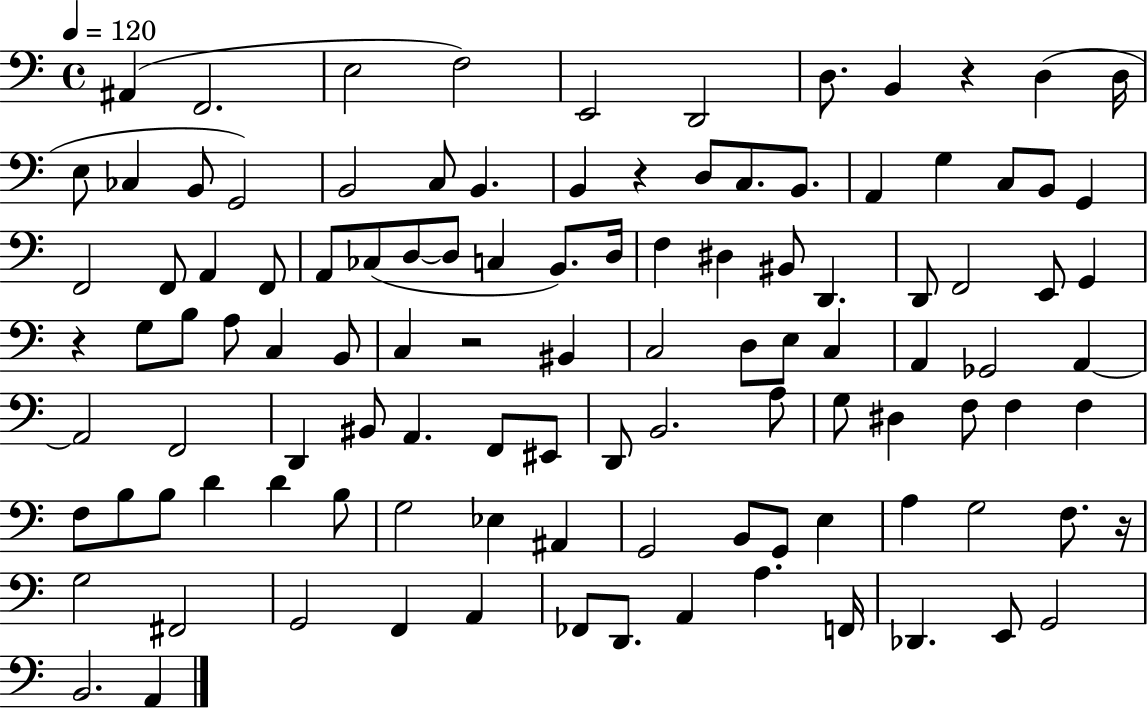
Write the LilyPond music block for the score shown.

{
  \clef bass
  \time 4/4
  \defaultTimeSignature
  \key c \major
  \tempo 4 = 120
  ais,4( f,2. | e2 f2) | e,2 d,2 | d8. b,4 r4 d4( d16 | \break e8 ces4 b,8 g,2) | b,2 c8 b,4. | b,4 r4 d8 c8. b,8. | a,4 g4 c8 b,8 g,4 | \break f,2 f,8 a,4 f,8 | a,8 ces8( d8~ d8 c4 b,8.) d16 | f4 dis4 bis,8 d,4. | d,8 f,2 e,8 g,4 | \break r4 g8 b8 a8 c4 b,8 | c4 r2 bis,4 | c2 d8 e8 c4 | a,4 ges,2 a,4~ | \break a,2 f,2 | d,4 bis,8 a,4. f,8 eis,8 | d,8 b,2. a8 | g8 dis4 f8 f4 f4 | \break f8 b8 b8 d'4 d'4 b8 | g2 ees4 ais,4 | g,2 b,8 g,8 e4 | a4 g2 f8. r16 | \break g2 fis,2 | g,2 f,4 a,4 | fes,8 d,8. a,4 a4. f,16 | des,4. e,8 g,2 | \break b,2. a,4 | \bar "|."
}